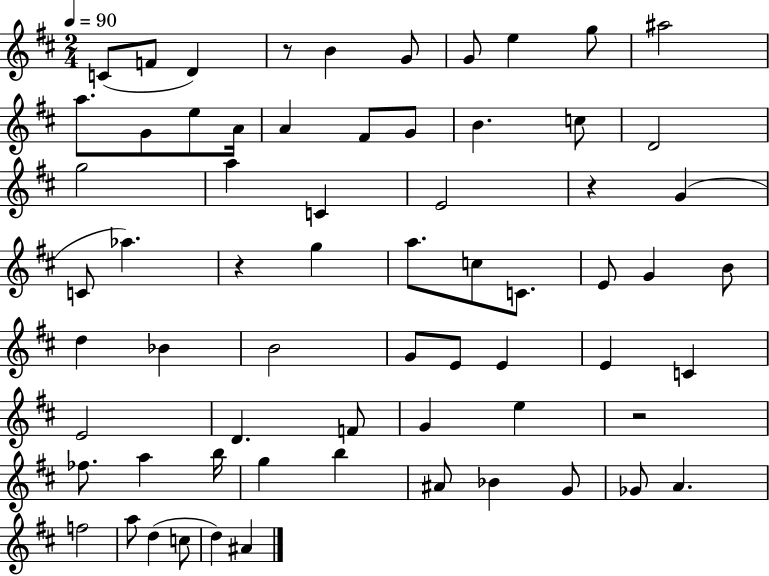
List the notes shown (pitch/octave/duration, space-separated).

C4/e F4/e D4/q R/e B4/q G4/e G4/e E5/q G5/e A#5/h A5/e. G4/e E5/e A4/s A4/q F#4/e G4/e B4/q. C5/e D4/h G5/h A5/q C4/q E4/h R/q G4/q C4/e Ab5/q. R/q G5/q A5/e. C5/e C4/e. E4/e G4/q B4/e D5/q Bb4/q B4/h G4/e E4/e E4/q E4/q C4/q E4/h D4/q. F4/e G4/q E5/q R/h Fb5/e. A5/q B5/s G5/q B5/q A#4/e Bb4/q G4/e Gb4/e A4/q. F5/h A5/e D5/q C5/e D5/q A#4/q